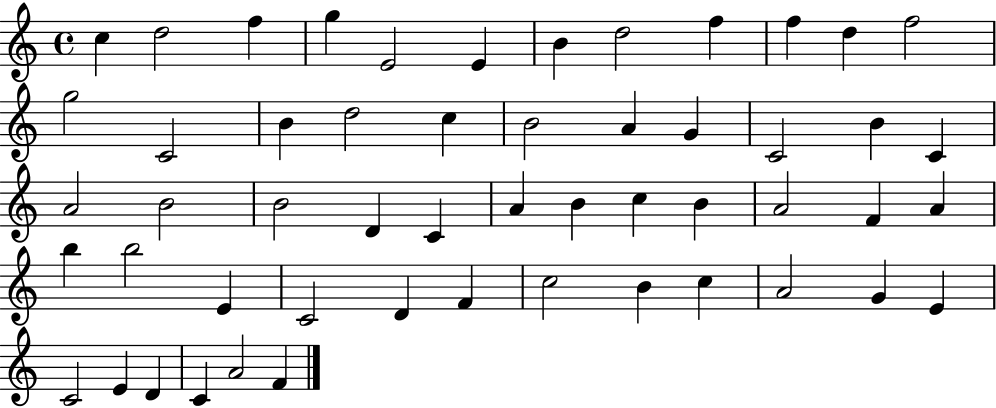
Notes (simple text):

C5/q D5/h F5/q G5/q E4/h E4/q B4/q D5/h F5/q F5/q D5/q F5/h G5/h C4/h B4/q D5/h C5/q B4/h A4/q G4/q C4/h B4/q C4/q A4/h B4/h B4/h D4/q C4/q A4/q B4/q C5/q B4/q A4/h F4/q A4/q B5/q B5/h E4/q C4/h D4/q F4/q C5/h B4/q C5/q A4/h G4/q E4/q C4/h E4/q D4/q C4/q A4/h F4/q